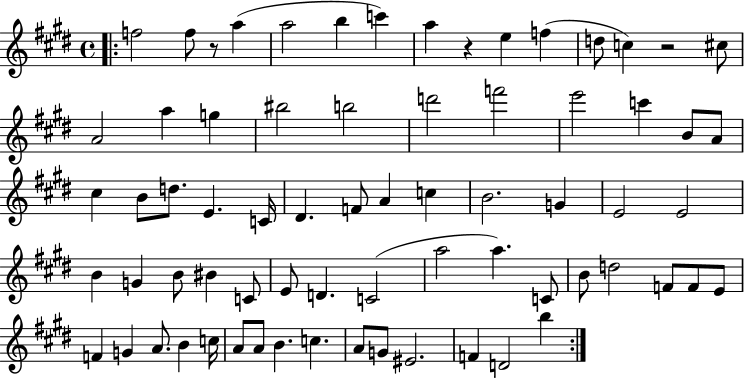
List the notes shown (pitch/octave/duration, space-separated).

F5/h F5/e R/e A5/q A5/h B5/q C6/q A5/q R/q E5/q F5/q D5/e C5/q R/h C#5/e A4/h A5/q G5/q B#5/h B5/h D6/h F6/h E6/h C6/q B4/e A4/e C#5/q B4/e D5/e. E4/q. C4/s D#4/q. F4/e A4/q C5/q B4/h. G4/q E4/h E4/h B4/q G4/q B4/e B#4/q C4/e E4/e D4/q. C4/h A5/h A5/q. C4/e B4/e D5/h F4/e F4/e E4/e F4/q G4/q A4/e. B4/q C5/s A4/e A4/e B4/q. C5/q. A4/e G4/e E#4/h. F4/q D4/h B5/q